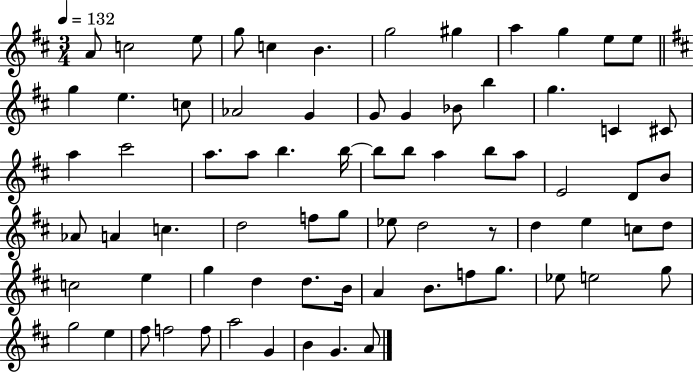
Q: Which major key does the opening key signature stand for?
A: D major